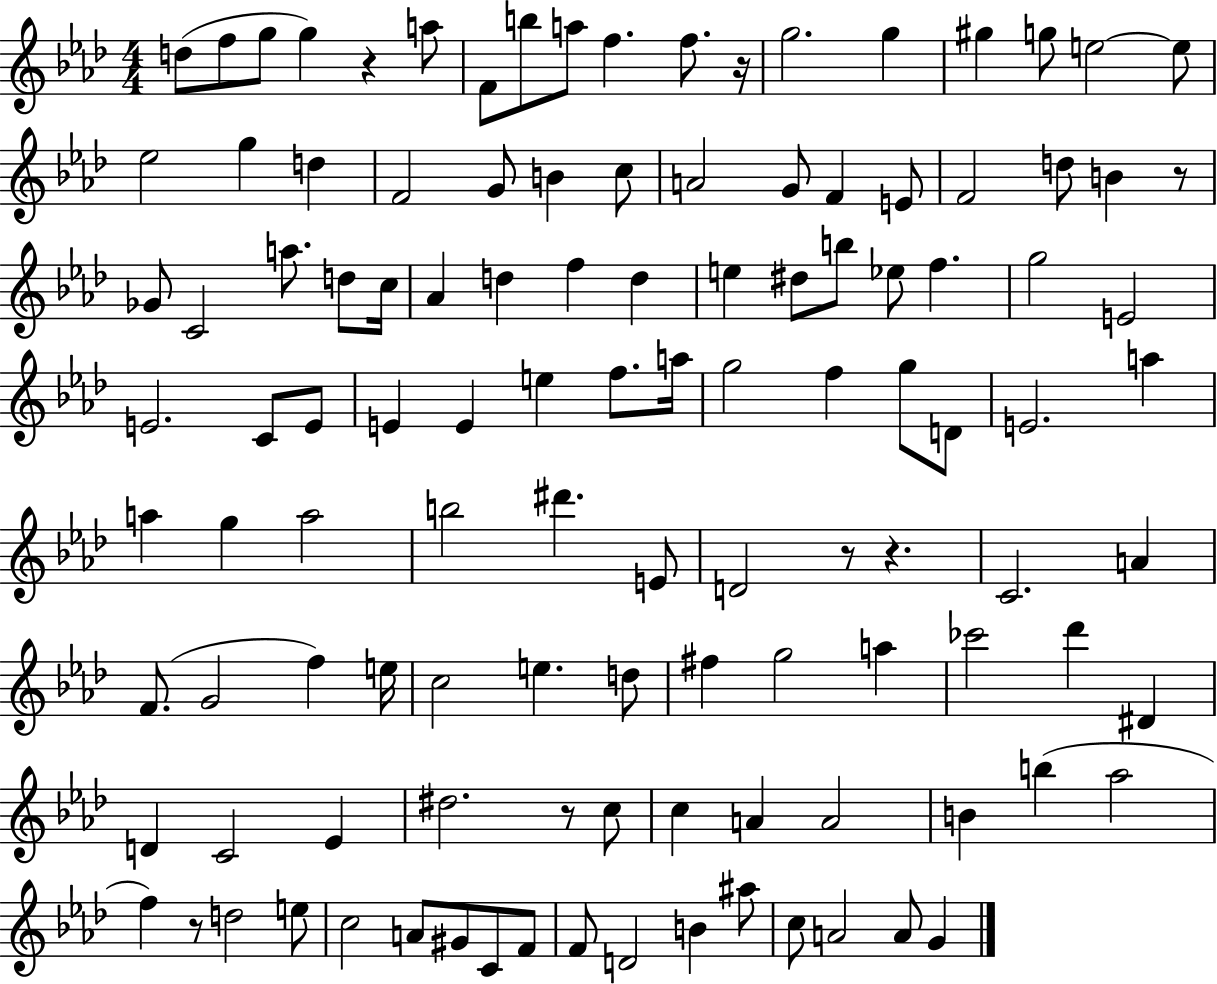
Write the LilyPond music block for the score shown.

{
  \clef treble
  \numericTimeSignature
  \time 4/4
  \key aes \major
  d''8( f''8 g''8 g''4) r4 a''8 | f'8 b''8 a''8 f''4. f''8. r16 | g''2. g''4 | gis''4 g''8 e''2~ e''8 | \break ees''2 g''4 d''4 | f'2 g'8 b'4 c''8 | a'2 g'8 f'4 e'8 | f'2 d''8 b'4 r8 | \break ges'8 c'2 a''8. d''8 c''16 | aes'4 d''4 f''4 d''4 | e''4 dis''8 b''8 ees''8 f''4. | g''2 e'2 | \break e'2. c'8 e'8 | e'4 e'4 e''4 f''8. a''16 | g''2 f''4 g''8 d'8 | e'2. a''4 | \break a''4 g''4 a''2 | b''2 dis'''4. e'8 | d'2 r8 r4. | c'2. a'4 | \break f'8.( g'2 f''4) e''16 | c''2 e''4. d''8 | fis''4 g''2 a''4 | ces'''2 des'''4 dis'4 | \break d'4 c'2 ees'4 | dis''2. r8 c''8 | c''4 a'4 a'2 | b'4 b''4( aes''2 | \break f''4) r8 d''2 e''8 | c''2 a'8 gis'8 c'8 f'8 | f'8 d'2 b'4 ais''8 | c''8 a'2 a'8 g'4 | \break \bar "|."
}